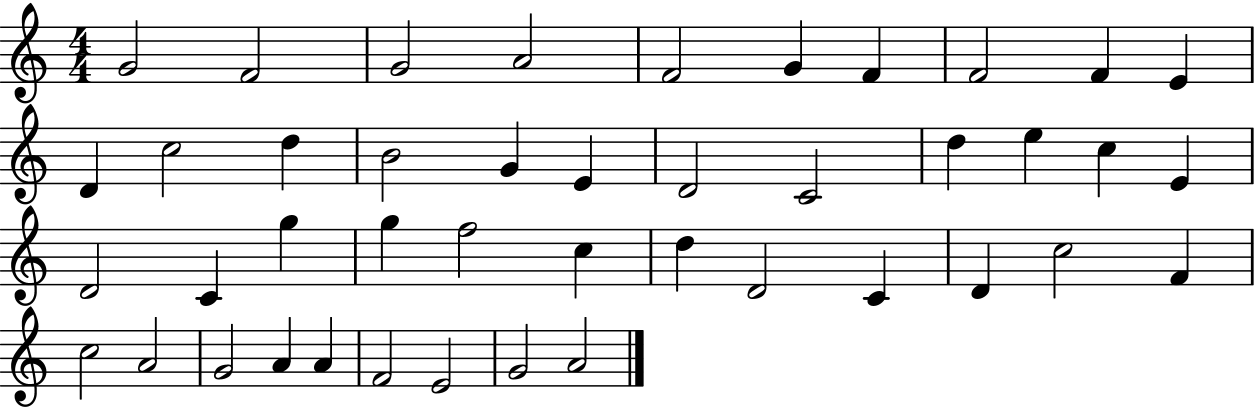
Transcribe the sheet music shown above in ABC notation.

X:1
T:
M:4/4
L:1/8
K:C
G4 F4 | G4 A4 | F4 G2 F2 | F4 F2 E2 |
D2 c4 d2 | B4 G2 E2 | D4 C4 | d2 e2 c2 E2 |
D4 C2 g2 | g2 f4 c2 | d2 D4 C2 | D2 c4 F2 |
c4 A4 | G4 A2 A2 | F4 E4 | G4 A4 |]